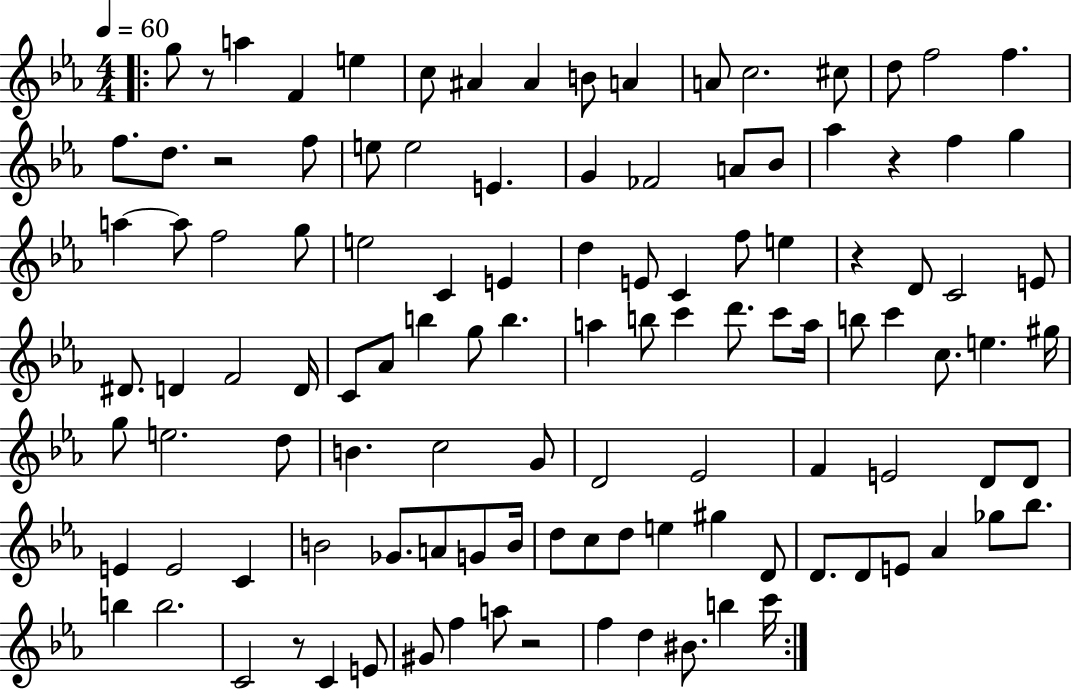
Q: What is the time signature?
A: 4/4